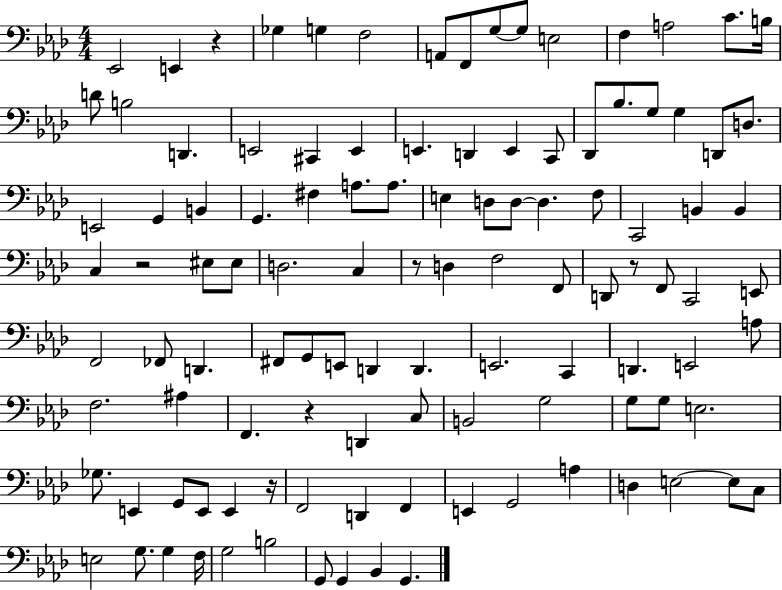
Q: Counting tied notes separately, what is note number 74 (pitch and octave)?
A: D2